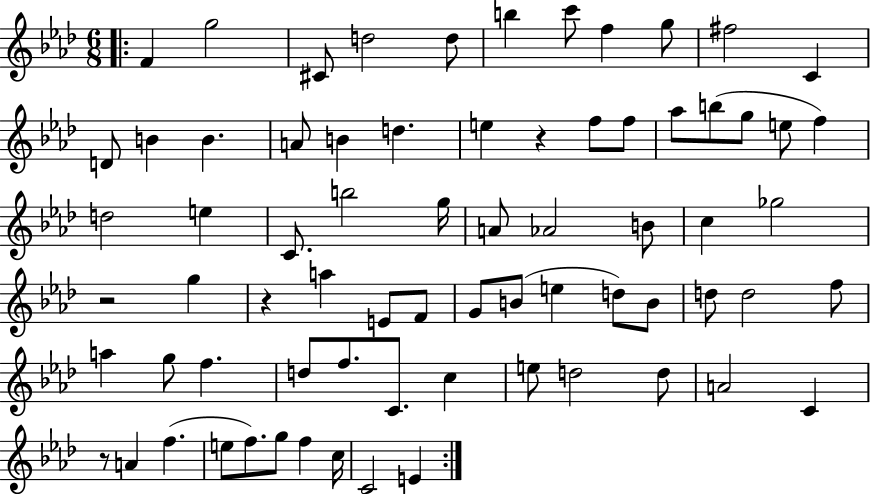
{
  \clef treble
  \numericTimeSignature
  \time 6/8
  \key aes \major
  \repeat volta 2 { \bar ".|:" f'4 g''2 | cis'8 d''2 d''8 | b''4 c'''8 f''4 g''8 | fis''2 c'4 | \break d'8 b'4 b'4. | a'8 b'4 d''4. | e''4 r4 f''8 f''8 | aes''8 b''8( g''8 e''8 f''4) | \break d''2 e''4 | c'8. b''2 g''16 | a'8 aes'2 b'8 | c''4 ges''2 | \break r2 g''4 | r4 a''4 e'8 f'8 | g'8 b'8( e''4 d''8) b'8 | d''8 d''2 f''8 | \break a''4 g''8 f''4. | d''8 f''8. c'8. c''4 | e''8 d''2 d''8 | a'2 c'4 | \break r8 a'4 f''4.( | e''8 f''8.) g''8 f''4 c''16 | c'2 e'4 | }
}